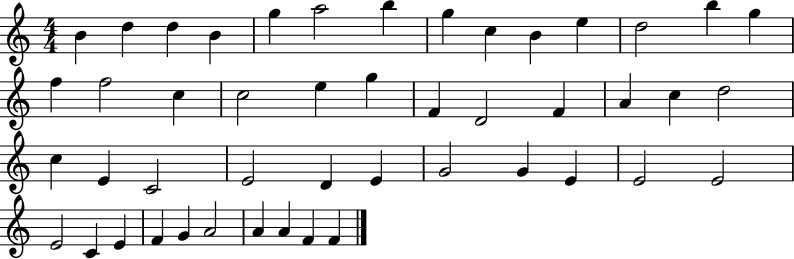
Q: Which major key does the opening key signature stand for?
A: C major